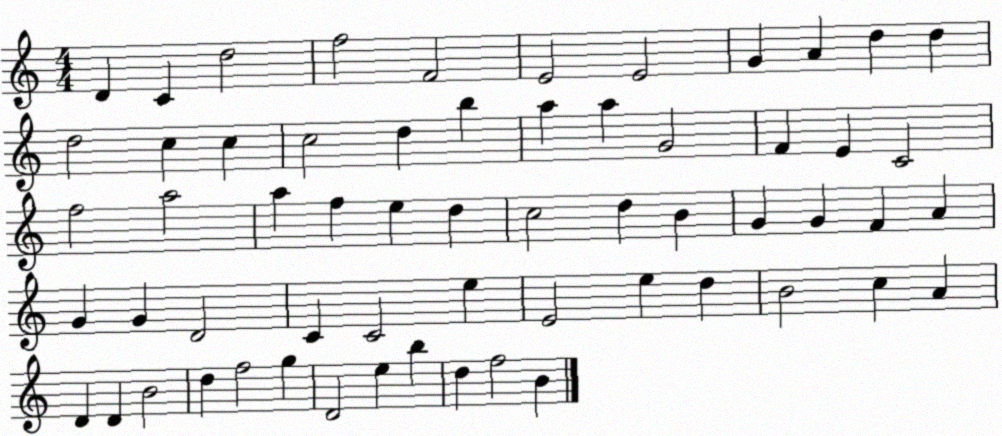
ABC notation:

X:1
T:
M:4/4
L:1/8
K:C
D2 C2 d4 | f4 F4 | E4 E4 | G2 A2 d2 d2 |
d4 c2 c2 | c4 d2 b2 | a2 a2 G4 | F2 E2 C4 |
f4 a4 | a2 f2 e2 d2 | c4 d2 B2 | G2 G2 F2 A2 |
G2 G2 D4 | C2 C4 e2 | E4 e2 d2 | B4 c2 A2 |
D2 D2 B4 | d2 f4 g2 | D4 e2 b2 | d2 f4 B2 |]